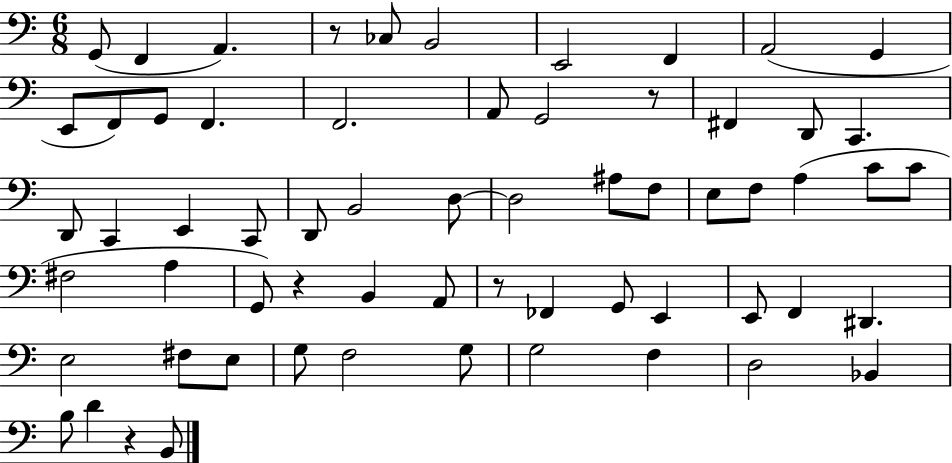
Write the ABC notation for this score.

X:1
T:
M:6/8
L:1/8
K:C clef=bass
(G,, F,,2 A,,3) | z _C, B,,4 | E,,4 F,,2 | (A,,4 G,,2 |
E,, F,,) G,, F,,3 | F,,6 | A,, G,,4 z | ^F,,2 D,, C,,3 |
D,, C,,2 E,,2 C,, | D,, B,,4 D,- | D,4 ^A, F, | E, F, (A,2 C C |
^F,4 A,2 | G,,) z2 B,,2 A,, | z _F,,2 G,, E,,2 | E,, F,,2 ^D,,3 |
E,4 ^F, E, | G, F,4 G, | G,4 F,2 | D,4 _B,,2 |
B, D2 z2 B,, |]